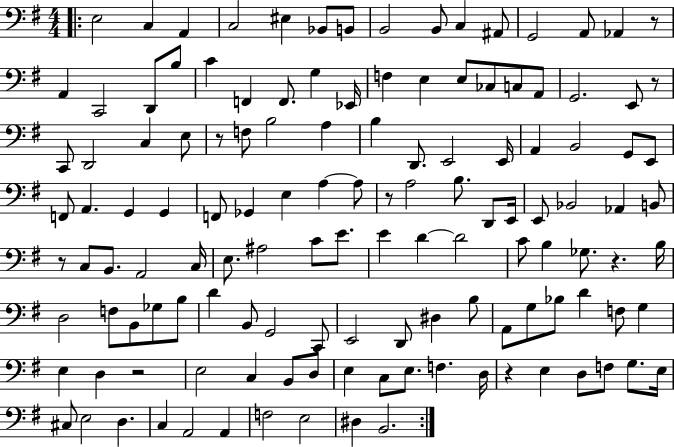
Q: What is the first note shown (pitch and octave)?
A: E3